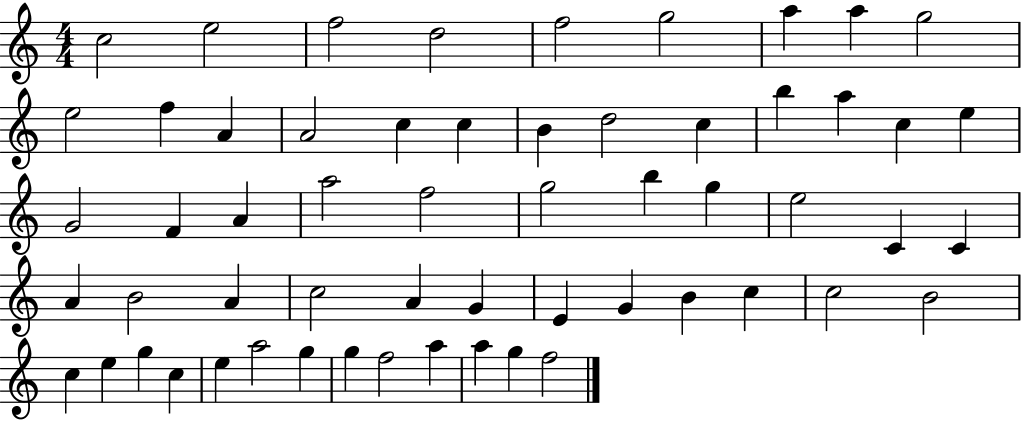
C5/h E5/h F5/h D5/h F5/h G5/h A5/q A5/q G5/h E5/h F5/q A4/q A4/h C5/q C5/q B4/q D5/h C5/q B5/q A5/q C5/q E5/q G4/h F4/q A4/q A5/h F5/h G5/h B5/q G5/q E5/h C4/q C4/q A4/q B4/h A4/q C5/h A4/q G4/q E4/q G4/q B4/q C5/q C5/h B4/h C5/q E5/q G5/q C5/q E5/q A5/h G5/q G5/q F5/h A5/q A5/q G5/q F5/h